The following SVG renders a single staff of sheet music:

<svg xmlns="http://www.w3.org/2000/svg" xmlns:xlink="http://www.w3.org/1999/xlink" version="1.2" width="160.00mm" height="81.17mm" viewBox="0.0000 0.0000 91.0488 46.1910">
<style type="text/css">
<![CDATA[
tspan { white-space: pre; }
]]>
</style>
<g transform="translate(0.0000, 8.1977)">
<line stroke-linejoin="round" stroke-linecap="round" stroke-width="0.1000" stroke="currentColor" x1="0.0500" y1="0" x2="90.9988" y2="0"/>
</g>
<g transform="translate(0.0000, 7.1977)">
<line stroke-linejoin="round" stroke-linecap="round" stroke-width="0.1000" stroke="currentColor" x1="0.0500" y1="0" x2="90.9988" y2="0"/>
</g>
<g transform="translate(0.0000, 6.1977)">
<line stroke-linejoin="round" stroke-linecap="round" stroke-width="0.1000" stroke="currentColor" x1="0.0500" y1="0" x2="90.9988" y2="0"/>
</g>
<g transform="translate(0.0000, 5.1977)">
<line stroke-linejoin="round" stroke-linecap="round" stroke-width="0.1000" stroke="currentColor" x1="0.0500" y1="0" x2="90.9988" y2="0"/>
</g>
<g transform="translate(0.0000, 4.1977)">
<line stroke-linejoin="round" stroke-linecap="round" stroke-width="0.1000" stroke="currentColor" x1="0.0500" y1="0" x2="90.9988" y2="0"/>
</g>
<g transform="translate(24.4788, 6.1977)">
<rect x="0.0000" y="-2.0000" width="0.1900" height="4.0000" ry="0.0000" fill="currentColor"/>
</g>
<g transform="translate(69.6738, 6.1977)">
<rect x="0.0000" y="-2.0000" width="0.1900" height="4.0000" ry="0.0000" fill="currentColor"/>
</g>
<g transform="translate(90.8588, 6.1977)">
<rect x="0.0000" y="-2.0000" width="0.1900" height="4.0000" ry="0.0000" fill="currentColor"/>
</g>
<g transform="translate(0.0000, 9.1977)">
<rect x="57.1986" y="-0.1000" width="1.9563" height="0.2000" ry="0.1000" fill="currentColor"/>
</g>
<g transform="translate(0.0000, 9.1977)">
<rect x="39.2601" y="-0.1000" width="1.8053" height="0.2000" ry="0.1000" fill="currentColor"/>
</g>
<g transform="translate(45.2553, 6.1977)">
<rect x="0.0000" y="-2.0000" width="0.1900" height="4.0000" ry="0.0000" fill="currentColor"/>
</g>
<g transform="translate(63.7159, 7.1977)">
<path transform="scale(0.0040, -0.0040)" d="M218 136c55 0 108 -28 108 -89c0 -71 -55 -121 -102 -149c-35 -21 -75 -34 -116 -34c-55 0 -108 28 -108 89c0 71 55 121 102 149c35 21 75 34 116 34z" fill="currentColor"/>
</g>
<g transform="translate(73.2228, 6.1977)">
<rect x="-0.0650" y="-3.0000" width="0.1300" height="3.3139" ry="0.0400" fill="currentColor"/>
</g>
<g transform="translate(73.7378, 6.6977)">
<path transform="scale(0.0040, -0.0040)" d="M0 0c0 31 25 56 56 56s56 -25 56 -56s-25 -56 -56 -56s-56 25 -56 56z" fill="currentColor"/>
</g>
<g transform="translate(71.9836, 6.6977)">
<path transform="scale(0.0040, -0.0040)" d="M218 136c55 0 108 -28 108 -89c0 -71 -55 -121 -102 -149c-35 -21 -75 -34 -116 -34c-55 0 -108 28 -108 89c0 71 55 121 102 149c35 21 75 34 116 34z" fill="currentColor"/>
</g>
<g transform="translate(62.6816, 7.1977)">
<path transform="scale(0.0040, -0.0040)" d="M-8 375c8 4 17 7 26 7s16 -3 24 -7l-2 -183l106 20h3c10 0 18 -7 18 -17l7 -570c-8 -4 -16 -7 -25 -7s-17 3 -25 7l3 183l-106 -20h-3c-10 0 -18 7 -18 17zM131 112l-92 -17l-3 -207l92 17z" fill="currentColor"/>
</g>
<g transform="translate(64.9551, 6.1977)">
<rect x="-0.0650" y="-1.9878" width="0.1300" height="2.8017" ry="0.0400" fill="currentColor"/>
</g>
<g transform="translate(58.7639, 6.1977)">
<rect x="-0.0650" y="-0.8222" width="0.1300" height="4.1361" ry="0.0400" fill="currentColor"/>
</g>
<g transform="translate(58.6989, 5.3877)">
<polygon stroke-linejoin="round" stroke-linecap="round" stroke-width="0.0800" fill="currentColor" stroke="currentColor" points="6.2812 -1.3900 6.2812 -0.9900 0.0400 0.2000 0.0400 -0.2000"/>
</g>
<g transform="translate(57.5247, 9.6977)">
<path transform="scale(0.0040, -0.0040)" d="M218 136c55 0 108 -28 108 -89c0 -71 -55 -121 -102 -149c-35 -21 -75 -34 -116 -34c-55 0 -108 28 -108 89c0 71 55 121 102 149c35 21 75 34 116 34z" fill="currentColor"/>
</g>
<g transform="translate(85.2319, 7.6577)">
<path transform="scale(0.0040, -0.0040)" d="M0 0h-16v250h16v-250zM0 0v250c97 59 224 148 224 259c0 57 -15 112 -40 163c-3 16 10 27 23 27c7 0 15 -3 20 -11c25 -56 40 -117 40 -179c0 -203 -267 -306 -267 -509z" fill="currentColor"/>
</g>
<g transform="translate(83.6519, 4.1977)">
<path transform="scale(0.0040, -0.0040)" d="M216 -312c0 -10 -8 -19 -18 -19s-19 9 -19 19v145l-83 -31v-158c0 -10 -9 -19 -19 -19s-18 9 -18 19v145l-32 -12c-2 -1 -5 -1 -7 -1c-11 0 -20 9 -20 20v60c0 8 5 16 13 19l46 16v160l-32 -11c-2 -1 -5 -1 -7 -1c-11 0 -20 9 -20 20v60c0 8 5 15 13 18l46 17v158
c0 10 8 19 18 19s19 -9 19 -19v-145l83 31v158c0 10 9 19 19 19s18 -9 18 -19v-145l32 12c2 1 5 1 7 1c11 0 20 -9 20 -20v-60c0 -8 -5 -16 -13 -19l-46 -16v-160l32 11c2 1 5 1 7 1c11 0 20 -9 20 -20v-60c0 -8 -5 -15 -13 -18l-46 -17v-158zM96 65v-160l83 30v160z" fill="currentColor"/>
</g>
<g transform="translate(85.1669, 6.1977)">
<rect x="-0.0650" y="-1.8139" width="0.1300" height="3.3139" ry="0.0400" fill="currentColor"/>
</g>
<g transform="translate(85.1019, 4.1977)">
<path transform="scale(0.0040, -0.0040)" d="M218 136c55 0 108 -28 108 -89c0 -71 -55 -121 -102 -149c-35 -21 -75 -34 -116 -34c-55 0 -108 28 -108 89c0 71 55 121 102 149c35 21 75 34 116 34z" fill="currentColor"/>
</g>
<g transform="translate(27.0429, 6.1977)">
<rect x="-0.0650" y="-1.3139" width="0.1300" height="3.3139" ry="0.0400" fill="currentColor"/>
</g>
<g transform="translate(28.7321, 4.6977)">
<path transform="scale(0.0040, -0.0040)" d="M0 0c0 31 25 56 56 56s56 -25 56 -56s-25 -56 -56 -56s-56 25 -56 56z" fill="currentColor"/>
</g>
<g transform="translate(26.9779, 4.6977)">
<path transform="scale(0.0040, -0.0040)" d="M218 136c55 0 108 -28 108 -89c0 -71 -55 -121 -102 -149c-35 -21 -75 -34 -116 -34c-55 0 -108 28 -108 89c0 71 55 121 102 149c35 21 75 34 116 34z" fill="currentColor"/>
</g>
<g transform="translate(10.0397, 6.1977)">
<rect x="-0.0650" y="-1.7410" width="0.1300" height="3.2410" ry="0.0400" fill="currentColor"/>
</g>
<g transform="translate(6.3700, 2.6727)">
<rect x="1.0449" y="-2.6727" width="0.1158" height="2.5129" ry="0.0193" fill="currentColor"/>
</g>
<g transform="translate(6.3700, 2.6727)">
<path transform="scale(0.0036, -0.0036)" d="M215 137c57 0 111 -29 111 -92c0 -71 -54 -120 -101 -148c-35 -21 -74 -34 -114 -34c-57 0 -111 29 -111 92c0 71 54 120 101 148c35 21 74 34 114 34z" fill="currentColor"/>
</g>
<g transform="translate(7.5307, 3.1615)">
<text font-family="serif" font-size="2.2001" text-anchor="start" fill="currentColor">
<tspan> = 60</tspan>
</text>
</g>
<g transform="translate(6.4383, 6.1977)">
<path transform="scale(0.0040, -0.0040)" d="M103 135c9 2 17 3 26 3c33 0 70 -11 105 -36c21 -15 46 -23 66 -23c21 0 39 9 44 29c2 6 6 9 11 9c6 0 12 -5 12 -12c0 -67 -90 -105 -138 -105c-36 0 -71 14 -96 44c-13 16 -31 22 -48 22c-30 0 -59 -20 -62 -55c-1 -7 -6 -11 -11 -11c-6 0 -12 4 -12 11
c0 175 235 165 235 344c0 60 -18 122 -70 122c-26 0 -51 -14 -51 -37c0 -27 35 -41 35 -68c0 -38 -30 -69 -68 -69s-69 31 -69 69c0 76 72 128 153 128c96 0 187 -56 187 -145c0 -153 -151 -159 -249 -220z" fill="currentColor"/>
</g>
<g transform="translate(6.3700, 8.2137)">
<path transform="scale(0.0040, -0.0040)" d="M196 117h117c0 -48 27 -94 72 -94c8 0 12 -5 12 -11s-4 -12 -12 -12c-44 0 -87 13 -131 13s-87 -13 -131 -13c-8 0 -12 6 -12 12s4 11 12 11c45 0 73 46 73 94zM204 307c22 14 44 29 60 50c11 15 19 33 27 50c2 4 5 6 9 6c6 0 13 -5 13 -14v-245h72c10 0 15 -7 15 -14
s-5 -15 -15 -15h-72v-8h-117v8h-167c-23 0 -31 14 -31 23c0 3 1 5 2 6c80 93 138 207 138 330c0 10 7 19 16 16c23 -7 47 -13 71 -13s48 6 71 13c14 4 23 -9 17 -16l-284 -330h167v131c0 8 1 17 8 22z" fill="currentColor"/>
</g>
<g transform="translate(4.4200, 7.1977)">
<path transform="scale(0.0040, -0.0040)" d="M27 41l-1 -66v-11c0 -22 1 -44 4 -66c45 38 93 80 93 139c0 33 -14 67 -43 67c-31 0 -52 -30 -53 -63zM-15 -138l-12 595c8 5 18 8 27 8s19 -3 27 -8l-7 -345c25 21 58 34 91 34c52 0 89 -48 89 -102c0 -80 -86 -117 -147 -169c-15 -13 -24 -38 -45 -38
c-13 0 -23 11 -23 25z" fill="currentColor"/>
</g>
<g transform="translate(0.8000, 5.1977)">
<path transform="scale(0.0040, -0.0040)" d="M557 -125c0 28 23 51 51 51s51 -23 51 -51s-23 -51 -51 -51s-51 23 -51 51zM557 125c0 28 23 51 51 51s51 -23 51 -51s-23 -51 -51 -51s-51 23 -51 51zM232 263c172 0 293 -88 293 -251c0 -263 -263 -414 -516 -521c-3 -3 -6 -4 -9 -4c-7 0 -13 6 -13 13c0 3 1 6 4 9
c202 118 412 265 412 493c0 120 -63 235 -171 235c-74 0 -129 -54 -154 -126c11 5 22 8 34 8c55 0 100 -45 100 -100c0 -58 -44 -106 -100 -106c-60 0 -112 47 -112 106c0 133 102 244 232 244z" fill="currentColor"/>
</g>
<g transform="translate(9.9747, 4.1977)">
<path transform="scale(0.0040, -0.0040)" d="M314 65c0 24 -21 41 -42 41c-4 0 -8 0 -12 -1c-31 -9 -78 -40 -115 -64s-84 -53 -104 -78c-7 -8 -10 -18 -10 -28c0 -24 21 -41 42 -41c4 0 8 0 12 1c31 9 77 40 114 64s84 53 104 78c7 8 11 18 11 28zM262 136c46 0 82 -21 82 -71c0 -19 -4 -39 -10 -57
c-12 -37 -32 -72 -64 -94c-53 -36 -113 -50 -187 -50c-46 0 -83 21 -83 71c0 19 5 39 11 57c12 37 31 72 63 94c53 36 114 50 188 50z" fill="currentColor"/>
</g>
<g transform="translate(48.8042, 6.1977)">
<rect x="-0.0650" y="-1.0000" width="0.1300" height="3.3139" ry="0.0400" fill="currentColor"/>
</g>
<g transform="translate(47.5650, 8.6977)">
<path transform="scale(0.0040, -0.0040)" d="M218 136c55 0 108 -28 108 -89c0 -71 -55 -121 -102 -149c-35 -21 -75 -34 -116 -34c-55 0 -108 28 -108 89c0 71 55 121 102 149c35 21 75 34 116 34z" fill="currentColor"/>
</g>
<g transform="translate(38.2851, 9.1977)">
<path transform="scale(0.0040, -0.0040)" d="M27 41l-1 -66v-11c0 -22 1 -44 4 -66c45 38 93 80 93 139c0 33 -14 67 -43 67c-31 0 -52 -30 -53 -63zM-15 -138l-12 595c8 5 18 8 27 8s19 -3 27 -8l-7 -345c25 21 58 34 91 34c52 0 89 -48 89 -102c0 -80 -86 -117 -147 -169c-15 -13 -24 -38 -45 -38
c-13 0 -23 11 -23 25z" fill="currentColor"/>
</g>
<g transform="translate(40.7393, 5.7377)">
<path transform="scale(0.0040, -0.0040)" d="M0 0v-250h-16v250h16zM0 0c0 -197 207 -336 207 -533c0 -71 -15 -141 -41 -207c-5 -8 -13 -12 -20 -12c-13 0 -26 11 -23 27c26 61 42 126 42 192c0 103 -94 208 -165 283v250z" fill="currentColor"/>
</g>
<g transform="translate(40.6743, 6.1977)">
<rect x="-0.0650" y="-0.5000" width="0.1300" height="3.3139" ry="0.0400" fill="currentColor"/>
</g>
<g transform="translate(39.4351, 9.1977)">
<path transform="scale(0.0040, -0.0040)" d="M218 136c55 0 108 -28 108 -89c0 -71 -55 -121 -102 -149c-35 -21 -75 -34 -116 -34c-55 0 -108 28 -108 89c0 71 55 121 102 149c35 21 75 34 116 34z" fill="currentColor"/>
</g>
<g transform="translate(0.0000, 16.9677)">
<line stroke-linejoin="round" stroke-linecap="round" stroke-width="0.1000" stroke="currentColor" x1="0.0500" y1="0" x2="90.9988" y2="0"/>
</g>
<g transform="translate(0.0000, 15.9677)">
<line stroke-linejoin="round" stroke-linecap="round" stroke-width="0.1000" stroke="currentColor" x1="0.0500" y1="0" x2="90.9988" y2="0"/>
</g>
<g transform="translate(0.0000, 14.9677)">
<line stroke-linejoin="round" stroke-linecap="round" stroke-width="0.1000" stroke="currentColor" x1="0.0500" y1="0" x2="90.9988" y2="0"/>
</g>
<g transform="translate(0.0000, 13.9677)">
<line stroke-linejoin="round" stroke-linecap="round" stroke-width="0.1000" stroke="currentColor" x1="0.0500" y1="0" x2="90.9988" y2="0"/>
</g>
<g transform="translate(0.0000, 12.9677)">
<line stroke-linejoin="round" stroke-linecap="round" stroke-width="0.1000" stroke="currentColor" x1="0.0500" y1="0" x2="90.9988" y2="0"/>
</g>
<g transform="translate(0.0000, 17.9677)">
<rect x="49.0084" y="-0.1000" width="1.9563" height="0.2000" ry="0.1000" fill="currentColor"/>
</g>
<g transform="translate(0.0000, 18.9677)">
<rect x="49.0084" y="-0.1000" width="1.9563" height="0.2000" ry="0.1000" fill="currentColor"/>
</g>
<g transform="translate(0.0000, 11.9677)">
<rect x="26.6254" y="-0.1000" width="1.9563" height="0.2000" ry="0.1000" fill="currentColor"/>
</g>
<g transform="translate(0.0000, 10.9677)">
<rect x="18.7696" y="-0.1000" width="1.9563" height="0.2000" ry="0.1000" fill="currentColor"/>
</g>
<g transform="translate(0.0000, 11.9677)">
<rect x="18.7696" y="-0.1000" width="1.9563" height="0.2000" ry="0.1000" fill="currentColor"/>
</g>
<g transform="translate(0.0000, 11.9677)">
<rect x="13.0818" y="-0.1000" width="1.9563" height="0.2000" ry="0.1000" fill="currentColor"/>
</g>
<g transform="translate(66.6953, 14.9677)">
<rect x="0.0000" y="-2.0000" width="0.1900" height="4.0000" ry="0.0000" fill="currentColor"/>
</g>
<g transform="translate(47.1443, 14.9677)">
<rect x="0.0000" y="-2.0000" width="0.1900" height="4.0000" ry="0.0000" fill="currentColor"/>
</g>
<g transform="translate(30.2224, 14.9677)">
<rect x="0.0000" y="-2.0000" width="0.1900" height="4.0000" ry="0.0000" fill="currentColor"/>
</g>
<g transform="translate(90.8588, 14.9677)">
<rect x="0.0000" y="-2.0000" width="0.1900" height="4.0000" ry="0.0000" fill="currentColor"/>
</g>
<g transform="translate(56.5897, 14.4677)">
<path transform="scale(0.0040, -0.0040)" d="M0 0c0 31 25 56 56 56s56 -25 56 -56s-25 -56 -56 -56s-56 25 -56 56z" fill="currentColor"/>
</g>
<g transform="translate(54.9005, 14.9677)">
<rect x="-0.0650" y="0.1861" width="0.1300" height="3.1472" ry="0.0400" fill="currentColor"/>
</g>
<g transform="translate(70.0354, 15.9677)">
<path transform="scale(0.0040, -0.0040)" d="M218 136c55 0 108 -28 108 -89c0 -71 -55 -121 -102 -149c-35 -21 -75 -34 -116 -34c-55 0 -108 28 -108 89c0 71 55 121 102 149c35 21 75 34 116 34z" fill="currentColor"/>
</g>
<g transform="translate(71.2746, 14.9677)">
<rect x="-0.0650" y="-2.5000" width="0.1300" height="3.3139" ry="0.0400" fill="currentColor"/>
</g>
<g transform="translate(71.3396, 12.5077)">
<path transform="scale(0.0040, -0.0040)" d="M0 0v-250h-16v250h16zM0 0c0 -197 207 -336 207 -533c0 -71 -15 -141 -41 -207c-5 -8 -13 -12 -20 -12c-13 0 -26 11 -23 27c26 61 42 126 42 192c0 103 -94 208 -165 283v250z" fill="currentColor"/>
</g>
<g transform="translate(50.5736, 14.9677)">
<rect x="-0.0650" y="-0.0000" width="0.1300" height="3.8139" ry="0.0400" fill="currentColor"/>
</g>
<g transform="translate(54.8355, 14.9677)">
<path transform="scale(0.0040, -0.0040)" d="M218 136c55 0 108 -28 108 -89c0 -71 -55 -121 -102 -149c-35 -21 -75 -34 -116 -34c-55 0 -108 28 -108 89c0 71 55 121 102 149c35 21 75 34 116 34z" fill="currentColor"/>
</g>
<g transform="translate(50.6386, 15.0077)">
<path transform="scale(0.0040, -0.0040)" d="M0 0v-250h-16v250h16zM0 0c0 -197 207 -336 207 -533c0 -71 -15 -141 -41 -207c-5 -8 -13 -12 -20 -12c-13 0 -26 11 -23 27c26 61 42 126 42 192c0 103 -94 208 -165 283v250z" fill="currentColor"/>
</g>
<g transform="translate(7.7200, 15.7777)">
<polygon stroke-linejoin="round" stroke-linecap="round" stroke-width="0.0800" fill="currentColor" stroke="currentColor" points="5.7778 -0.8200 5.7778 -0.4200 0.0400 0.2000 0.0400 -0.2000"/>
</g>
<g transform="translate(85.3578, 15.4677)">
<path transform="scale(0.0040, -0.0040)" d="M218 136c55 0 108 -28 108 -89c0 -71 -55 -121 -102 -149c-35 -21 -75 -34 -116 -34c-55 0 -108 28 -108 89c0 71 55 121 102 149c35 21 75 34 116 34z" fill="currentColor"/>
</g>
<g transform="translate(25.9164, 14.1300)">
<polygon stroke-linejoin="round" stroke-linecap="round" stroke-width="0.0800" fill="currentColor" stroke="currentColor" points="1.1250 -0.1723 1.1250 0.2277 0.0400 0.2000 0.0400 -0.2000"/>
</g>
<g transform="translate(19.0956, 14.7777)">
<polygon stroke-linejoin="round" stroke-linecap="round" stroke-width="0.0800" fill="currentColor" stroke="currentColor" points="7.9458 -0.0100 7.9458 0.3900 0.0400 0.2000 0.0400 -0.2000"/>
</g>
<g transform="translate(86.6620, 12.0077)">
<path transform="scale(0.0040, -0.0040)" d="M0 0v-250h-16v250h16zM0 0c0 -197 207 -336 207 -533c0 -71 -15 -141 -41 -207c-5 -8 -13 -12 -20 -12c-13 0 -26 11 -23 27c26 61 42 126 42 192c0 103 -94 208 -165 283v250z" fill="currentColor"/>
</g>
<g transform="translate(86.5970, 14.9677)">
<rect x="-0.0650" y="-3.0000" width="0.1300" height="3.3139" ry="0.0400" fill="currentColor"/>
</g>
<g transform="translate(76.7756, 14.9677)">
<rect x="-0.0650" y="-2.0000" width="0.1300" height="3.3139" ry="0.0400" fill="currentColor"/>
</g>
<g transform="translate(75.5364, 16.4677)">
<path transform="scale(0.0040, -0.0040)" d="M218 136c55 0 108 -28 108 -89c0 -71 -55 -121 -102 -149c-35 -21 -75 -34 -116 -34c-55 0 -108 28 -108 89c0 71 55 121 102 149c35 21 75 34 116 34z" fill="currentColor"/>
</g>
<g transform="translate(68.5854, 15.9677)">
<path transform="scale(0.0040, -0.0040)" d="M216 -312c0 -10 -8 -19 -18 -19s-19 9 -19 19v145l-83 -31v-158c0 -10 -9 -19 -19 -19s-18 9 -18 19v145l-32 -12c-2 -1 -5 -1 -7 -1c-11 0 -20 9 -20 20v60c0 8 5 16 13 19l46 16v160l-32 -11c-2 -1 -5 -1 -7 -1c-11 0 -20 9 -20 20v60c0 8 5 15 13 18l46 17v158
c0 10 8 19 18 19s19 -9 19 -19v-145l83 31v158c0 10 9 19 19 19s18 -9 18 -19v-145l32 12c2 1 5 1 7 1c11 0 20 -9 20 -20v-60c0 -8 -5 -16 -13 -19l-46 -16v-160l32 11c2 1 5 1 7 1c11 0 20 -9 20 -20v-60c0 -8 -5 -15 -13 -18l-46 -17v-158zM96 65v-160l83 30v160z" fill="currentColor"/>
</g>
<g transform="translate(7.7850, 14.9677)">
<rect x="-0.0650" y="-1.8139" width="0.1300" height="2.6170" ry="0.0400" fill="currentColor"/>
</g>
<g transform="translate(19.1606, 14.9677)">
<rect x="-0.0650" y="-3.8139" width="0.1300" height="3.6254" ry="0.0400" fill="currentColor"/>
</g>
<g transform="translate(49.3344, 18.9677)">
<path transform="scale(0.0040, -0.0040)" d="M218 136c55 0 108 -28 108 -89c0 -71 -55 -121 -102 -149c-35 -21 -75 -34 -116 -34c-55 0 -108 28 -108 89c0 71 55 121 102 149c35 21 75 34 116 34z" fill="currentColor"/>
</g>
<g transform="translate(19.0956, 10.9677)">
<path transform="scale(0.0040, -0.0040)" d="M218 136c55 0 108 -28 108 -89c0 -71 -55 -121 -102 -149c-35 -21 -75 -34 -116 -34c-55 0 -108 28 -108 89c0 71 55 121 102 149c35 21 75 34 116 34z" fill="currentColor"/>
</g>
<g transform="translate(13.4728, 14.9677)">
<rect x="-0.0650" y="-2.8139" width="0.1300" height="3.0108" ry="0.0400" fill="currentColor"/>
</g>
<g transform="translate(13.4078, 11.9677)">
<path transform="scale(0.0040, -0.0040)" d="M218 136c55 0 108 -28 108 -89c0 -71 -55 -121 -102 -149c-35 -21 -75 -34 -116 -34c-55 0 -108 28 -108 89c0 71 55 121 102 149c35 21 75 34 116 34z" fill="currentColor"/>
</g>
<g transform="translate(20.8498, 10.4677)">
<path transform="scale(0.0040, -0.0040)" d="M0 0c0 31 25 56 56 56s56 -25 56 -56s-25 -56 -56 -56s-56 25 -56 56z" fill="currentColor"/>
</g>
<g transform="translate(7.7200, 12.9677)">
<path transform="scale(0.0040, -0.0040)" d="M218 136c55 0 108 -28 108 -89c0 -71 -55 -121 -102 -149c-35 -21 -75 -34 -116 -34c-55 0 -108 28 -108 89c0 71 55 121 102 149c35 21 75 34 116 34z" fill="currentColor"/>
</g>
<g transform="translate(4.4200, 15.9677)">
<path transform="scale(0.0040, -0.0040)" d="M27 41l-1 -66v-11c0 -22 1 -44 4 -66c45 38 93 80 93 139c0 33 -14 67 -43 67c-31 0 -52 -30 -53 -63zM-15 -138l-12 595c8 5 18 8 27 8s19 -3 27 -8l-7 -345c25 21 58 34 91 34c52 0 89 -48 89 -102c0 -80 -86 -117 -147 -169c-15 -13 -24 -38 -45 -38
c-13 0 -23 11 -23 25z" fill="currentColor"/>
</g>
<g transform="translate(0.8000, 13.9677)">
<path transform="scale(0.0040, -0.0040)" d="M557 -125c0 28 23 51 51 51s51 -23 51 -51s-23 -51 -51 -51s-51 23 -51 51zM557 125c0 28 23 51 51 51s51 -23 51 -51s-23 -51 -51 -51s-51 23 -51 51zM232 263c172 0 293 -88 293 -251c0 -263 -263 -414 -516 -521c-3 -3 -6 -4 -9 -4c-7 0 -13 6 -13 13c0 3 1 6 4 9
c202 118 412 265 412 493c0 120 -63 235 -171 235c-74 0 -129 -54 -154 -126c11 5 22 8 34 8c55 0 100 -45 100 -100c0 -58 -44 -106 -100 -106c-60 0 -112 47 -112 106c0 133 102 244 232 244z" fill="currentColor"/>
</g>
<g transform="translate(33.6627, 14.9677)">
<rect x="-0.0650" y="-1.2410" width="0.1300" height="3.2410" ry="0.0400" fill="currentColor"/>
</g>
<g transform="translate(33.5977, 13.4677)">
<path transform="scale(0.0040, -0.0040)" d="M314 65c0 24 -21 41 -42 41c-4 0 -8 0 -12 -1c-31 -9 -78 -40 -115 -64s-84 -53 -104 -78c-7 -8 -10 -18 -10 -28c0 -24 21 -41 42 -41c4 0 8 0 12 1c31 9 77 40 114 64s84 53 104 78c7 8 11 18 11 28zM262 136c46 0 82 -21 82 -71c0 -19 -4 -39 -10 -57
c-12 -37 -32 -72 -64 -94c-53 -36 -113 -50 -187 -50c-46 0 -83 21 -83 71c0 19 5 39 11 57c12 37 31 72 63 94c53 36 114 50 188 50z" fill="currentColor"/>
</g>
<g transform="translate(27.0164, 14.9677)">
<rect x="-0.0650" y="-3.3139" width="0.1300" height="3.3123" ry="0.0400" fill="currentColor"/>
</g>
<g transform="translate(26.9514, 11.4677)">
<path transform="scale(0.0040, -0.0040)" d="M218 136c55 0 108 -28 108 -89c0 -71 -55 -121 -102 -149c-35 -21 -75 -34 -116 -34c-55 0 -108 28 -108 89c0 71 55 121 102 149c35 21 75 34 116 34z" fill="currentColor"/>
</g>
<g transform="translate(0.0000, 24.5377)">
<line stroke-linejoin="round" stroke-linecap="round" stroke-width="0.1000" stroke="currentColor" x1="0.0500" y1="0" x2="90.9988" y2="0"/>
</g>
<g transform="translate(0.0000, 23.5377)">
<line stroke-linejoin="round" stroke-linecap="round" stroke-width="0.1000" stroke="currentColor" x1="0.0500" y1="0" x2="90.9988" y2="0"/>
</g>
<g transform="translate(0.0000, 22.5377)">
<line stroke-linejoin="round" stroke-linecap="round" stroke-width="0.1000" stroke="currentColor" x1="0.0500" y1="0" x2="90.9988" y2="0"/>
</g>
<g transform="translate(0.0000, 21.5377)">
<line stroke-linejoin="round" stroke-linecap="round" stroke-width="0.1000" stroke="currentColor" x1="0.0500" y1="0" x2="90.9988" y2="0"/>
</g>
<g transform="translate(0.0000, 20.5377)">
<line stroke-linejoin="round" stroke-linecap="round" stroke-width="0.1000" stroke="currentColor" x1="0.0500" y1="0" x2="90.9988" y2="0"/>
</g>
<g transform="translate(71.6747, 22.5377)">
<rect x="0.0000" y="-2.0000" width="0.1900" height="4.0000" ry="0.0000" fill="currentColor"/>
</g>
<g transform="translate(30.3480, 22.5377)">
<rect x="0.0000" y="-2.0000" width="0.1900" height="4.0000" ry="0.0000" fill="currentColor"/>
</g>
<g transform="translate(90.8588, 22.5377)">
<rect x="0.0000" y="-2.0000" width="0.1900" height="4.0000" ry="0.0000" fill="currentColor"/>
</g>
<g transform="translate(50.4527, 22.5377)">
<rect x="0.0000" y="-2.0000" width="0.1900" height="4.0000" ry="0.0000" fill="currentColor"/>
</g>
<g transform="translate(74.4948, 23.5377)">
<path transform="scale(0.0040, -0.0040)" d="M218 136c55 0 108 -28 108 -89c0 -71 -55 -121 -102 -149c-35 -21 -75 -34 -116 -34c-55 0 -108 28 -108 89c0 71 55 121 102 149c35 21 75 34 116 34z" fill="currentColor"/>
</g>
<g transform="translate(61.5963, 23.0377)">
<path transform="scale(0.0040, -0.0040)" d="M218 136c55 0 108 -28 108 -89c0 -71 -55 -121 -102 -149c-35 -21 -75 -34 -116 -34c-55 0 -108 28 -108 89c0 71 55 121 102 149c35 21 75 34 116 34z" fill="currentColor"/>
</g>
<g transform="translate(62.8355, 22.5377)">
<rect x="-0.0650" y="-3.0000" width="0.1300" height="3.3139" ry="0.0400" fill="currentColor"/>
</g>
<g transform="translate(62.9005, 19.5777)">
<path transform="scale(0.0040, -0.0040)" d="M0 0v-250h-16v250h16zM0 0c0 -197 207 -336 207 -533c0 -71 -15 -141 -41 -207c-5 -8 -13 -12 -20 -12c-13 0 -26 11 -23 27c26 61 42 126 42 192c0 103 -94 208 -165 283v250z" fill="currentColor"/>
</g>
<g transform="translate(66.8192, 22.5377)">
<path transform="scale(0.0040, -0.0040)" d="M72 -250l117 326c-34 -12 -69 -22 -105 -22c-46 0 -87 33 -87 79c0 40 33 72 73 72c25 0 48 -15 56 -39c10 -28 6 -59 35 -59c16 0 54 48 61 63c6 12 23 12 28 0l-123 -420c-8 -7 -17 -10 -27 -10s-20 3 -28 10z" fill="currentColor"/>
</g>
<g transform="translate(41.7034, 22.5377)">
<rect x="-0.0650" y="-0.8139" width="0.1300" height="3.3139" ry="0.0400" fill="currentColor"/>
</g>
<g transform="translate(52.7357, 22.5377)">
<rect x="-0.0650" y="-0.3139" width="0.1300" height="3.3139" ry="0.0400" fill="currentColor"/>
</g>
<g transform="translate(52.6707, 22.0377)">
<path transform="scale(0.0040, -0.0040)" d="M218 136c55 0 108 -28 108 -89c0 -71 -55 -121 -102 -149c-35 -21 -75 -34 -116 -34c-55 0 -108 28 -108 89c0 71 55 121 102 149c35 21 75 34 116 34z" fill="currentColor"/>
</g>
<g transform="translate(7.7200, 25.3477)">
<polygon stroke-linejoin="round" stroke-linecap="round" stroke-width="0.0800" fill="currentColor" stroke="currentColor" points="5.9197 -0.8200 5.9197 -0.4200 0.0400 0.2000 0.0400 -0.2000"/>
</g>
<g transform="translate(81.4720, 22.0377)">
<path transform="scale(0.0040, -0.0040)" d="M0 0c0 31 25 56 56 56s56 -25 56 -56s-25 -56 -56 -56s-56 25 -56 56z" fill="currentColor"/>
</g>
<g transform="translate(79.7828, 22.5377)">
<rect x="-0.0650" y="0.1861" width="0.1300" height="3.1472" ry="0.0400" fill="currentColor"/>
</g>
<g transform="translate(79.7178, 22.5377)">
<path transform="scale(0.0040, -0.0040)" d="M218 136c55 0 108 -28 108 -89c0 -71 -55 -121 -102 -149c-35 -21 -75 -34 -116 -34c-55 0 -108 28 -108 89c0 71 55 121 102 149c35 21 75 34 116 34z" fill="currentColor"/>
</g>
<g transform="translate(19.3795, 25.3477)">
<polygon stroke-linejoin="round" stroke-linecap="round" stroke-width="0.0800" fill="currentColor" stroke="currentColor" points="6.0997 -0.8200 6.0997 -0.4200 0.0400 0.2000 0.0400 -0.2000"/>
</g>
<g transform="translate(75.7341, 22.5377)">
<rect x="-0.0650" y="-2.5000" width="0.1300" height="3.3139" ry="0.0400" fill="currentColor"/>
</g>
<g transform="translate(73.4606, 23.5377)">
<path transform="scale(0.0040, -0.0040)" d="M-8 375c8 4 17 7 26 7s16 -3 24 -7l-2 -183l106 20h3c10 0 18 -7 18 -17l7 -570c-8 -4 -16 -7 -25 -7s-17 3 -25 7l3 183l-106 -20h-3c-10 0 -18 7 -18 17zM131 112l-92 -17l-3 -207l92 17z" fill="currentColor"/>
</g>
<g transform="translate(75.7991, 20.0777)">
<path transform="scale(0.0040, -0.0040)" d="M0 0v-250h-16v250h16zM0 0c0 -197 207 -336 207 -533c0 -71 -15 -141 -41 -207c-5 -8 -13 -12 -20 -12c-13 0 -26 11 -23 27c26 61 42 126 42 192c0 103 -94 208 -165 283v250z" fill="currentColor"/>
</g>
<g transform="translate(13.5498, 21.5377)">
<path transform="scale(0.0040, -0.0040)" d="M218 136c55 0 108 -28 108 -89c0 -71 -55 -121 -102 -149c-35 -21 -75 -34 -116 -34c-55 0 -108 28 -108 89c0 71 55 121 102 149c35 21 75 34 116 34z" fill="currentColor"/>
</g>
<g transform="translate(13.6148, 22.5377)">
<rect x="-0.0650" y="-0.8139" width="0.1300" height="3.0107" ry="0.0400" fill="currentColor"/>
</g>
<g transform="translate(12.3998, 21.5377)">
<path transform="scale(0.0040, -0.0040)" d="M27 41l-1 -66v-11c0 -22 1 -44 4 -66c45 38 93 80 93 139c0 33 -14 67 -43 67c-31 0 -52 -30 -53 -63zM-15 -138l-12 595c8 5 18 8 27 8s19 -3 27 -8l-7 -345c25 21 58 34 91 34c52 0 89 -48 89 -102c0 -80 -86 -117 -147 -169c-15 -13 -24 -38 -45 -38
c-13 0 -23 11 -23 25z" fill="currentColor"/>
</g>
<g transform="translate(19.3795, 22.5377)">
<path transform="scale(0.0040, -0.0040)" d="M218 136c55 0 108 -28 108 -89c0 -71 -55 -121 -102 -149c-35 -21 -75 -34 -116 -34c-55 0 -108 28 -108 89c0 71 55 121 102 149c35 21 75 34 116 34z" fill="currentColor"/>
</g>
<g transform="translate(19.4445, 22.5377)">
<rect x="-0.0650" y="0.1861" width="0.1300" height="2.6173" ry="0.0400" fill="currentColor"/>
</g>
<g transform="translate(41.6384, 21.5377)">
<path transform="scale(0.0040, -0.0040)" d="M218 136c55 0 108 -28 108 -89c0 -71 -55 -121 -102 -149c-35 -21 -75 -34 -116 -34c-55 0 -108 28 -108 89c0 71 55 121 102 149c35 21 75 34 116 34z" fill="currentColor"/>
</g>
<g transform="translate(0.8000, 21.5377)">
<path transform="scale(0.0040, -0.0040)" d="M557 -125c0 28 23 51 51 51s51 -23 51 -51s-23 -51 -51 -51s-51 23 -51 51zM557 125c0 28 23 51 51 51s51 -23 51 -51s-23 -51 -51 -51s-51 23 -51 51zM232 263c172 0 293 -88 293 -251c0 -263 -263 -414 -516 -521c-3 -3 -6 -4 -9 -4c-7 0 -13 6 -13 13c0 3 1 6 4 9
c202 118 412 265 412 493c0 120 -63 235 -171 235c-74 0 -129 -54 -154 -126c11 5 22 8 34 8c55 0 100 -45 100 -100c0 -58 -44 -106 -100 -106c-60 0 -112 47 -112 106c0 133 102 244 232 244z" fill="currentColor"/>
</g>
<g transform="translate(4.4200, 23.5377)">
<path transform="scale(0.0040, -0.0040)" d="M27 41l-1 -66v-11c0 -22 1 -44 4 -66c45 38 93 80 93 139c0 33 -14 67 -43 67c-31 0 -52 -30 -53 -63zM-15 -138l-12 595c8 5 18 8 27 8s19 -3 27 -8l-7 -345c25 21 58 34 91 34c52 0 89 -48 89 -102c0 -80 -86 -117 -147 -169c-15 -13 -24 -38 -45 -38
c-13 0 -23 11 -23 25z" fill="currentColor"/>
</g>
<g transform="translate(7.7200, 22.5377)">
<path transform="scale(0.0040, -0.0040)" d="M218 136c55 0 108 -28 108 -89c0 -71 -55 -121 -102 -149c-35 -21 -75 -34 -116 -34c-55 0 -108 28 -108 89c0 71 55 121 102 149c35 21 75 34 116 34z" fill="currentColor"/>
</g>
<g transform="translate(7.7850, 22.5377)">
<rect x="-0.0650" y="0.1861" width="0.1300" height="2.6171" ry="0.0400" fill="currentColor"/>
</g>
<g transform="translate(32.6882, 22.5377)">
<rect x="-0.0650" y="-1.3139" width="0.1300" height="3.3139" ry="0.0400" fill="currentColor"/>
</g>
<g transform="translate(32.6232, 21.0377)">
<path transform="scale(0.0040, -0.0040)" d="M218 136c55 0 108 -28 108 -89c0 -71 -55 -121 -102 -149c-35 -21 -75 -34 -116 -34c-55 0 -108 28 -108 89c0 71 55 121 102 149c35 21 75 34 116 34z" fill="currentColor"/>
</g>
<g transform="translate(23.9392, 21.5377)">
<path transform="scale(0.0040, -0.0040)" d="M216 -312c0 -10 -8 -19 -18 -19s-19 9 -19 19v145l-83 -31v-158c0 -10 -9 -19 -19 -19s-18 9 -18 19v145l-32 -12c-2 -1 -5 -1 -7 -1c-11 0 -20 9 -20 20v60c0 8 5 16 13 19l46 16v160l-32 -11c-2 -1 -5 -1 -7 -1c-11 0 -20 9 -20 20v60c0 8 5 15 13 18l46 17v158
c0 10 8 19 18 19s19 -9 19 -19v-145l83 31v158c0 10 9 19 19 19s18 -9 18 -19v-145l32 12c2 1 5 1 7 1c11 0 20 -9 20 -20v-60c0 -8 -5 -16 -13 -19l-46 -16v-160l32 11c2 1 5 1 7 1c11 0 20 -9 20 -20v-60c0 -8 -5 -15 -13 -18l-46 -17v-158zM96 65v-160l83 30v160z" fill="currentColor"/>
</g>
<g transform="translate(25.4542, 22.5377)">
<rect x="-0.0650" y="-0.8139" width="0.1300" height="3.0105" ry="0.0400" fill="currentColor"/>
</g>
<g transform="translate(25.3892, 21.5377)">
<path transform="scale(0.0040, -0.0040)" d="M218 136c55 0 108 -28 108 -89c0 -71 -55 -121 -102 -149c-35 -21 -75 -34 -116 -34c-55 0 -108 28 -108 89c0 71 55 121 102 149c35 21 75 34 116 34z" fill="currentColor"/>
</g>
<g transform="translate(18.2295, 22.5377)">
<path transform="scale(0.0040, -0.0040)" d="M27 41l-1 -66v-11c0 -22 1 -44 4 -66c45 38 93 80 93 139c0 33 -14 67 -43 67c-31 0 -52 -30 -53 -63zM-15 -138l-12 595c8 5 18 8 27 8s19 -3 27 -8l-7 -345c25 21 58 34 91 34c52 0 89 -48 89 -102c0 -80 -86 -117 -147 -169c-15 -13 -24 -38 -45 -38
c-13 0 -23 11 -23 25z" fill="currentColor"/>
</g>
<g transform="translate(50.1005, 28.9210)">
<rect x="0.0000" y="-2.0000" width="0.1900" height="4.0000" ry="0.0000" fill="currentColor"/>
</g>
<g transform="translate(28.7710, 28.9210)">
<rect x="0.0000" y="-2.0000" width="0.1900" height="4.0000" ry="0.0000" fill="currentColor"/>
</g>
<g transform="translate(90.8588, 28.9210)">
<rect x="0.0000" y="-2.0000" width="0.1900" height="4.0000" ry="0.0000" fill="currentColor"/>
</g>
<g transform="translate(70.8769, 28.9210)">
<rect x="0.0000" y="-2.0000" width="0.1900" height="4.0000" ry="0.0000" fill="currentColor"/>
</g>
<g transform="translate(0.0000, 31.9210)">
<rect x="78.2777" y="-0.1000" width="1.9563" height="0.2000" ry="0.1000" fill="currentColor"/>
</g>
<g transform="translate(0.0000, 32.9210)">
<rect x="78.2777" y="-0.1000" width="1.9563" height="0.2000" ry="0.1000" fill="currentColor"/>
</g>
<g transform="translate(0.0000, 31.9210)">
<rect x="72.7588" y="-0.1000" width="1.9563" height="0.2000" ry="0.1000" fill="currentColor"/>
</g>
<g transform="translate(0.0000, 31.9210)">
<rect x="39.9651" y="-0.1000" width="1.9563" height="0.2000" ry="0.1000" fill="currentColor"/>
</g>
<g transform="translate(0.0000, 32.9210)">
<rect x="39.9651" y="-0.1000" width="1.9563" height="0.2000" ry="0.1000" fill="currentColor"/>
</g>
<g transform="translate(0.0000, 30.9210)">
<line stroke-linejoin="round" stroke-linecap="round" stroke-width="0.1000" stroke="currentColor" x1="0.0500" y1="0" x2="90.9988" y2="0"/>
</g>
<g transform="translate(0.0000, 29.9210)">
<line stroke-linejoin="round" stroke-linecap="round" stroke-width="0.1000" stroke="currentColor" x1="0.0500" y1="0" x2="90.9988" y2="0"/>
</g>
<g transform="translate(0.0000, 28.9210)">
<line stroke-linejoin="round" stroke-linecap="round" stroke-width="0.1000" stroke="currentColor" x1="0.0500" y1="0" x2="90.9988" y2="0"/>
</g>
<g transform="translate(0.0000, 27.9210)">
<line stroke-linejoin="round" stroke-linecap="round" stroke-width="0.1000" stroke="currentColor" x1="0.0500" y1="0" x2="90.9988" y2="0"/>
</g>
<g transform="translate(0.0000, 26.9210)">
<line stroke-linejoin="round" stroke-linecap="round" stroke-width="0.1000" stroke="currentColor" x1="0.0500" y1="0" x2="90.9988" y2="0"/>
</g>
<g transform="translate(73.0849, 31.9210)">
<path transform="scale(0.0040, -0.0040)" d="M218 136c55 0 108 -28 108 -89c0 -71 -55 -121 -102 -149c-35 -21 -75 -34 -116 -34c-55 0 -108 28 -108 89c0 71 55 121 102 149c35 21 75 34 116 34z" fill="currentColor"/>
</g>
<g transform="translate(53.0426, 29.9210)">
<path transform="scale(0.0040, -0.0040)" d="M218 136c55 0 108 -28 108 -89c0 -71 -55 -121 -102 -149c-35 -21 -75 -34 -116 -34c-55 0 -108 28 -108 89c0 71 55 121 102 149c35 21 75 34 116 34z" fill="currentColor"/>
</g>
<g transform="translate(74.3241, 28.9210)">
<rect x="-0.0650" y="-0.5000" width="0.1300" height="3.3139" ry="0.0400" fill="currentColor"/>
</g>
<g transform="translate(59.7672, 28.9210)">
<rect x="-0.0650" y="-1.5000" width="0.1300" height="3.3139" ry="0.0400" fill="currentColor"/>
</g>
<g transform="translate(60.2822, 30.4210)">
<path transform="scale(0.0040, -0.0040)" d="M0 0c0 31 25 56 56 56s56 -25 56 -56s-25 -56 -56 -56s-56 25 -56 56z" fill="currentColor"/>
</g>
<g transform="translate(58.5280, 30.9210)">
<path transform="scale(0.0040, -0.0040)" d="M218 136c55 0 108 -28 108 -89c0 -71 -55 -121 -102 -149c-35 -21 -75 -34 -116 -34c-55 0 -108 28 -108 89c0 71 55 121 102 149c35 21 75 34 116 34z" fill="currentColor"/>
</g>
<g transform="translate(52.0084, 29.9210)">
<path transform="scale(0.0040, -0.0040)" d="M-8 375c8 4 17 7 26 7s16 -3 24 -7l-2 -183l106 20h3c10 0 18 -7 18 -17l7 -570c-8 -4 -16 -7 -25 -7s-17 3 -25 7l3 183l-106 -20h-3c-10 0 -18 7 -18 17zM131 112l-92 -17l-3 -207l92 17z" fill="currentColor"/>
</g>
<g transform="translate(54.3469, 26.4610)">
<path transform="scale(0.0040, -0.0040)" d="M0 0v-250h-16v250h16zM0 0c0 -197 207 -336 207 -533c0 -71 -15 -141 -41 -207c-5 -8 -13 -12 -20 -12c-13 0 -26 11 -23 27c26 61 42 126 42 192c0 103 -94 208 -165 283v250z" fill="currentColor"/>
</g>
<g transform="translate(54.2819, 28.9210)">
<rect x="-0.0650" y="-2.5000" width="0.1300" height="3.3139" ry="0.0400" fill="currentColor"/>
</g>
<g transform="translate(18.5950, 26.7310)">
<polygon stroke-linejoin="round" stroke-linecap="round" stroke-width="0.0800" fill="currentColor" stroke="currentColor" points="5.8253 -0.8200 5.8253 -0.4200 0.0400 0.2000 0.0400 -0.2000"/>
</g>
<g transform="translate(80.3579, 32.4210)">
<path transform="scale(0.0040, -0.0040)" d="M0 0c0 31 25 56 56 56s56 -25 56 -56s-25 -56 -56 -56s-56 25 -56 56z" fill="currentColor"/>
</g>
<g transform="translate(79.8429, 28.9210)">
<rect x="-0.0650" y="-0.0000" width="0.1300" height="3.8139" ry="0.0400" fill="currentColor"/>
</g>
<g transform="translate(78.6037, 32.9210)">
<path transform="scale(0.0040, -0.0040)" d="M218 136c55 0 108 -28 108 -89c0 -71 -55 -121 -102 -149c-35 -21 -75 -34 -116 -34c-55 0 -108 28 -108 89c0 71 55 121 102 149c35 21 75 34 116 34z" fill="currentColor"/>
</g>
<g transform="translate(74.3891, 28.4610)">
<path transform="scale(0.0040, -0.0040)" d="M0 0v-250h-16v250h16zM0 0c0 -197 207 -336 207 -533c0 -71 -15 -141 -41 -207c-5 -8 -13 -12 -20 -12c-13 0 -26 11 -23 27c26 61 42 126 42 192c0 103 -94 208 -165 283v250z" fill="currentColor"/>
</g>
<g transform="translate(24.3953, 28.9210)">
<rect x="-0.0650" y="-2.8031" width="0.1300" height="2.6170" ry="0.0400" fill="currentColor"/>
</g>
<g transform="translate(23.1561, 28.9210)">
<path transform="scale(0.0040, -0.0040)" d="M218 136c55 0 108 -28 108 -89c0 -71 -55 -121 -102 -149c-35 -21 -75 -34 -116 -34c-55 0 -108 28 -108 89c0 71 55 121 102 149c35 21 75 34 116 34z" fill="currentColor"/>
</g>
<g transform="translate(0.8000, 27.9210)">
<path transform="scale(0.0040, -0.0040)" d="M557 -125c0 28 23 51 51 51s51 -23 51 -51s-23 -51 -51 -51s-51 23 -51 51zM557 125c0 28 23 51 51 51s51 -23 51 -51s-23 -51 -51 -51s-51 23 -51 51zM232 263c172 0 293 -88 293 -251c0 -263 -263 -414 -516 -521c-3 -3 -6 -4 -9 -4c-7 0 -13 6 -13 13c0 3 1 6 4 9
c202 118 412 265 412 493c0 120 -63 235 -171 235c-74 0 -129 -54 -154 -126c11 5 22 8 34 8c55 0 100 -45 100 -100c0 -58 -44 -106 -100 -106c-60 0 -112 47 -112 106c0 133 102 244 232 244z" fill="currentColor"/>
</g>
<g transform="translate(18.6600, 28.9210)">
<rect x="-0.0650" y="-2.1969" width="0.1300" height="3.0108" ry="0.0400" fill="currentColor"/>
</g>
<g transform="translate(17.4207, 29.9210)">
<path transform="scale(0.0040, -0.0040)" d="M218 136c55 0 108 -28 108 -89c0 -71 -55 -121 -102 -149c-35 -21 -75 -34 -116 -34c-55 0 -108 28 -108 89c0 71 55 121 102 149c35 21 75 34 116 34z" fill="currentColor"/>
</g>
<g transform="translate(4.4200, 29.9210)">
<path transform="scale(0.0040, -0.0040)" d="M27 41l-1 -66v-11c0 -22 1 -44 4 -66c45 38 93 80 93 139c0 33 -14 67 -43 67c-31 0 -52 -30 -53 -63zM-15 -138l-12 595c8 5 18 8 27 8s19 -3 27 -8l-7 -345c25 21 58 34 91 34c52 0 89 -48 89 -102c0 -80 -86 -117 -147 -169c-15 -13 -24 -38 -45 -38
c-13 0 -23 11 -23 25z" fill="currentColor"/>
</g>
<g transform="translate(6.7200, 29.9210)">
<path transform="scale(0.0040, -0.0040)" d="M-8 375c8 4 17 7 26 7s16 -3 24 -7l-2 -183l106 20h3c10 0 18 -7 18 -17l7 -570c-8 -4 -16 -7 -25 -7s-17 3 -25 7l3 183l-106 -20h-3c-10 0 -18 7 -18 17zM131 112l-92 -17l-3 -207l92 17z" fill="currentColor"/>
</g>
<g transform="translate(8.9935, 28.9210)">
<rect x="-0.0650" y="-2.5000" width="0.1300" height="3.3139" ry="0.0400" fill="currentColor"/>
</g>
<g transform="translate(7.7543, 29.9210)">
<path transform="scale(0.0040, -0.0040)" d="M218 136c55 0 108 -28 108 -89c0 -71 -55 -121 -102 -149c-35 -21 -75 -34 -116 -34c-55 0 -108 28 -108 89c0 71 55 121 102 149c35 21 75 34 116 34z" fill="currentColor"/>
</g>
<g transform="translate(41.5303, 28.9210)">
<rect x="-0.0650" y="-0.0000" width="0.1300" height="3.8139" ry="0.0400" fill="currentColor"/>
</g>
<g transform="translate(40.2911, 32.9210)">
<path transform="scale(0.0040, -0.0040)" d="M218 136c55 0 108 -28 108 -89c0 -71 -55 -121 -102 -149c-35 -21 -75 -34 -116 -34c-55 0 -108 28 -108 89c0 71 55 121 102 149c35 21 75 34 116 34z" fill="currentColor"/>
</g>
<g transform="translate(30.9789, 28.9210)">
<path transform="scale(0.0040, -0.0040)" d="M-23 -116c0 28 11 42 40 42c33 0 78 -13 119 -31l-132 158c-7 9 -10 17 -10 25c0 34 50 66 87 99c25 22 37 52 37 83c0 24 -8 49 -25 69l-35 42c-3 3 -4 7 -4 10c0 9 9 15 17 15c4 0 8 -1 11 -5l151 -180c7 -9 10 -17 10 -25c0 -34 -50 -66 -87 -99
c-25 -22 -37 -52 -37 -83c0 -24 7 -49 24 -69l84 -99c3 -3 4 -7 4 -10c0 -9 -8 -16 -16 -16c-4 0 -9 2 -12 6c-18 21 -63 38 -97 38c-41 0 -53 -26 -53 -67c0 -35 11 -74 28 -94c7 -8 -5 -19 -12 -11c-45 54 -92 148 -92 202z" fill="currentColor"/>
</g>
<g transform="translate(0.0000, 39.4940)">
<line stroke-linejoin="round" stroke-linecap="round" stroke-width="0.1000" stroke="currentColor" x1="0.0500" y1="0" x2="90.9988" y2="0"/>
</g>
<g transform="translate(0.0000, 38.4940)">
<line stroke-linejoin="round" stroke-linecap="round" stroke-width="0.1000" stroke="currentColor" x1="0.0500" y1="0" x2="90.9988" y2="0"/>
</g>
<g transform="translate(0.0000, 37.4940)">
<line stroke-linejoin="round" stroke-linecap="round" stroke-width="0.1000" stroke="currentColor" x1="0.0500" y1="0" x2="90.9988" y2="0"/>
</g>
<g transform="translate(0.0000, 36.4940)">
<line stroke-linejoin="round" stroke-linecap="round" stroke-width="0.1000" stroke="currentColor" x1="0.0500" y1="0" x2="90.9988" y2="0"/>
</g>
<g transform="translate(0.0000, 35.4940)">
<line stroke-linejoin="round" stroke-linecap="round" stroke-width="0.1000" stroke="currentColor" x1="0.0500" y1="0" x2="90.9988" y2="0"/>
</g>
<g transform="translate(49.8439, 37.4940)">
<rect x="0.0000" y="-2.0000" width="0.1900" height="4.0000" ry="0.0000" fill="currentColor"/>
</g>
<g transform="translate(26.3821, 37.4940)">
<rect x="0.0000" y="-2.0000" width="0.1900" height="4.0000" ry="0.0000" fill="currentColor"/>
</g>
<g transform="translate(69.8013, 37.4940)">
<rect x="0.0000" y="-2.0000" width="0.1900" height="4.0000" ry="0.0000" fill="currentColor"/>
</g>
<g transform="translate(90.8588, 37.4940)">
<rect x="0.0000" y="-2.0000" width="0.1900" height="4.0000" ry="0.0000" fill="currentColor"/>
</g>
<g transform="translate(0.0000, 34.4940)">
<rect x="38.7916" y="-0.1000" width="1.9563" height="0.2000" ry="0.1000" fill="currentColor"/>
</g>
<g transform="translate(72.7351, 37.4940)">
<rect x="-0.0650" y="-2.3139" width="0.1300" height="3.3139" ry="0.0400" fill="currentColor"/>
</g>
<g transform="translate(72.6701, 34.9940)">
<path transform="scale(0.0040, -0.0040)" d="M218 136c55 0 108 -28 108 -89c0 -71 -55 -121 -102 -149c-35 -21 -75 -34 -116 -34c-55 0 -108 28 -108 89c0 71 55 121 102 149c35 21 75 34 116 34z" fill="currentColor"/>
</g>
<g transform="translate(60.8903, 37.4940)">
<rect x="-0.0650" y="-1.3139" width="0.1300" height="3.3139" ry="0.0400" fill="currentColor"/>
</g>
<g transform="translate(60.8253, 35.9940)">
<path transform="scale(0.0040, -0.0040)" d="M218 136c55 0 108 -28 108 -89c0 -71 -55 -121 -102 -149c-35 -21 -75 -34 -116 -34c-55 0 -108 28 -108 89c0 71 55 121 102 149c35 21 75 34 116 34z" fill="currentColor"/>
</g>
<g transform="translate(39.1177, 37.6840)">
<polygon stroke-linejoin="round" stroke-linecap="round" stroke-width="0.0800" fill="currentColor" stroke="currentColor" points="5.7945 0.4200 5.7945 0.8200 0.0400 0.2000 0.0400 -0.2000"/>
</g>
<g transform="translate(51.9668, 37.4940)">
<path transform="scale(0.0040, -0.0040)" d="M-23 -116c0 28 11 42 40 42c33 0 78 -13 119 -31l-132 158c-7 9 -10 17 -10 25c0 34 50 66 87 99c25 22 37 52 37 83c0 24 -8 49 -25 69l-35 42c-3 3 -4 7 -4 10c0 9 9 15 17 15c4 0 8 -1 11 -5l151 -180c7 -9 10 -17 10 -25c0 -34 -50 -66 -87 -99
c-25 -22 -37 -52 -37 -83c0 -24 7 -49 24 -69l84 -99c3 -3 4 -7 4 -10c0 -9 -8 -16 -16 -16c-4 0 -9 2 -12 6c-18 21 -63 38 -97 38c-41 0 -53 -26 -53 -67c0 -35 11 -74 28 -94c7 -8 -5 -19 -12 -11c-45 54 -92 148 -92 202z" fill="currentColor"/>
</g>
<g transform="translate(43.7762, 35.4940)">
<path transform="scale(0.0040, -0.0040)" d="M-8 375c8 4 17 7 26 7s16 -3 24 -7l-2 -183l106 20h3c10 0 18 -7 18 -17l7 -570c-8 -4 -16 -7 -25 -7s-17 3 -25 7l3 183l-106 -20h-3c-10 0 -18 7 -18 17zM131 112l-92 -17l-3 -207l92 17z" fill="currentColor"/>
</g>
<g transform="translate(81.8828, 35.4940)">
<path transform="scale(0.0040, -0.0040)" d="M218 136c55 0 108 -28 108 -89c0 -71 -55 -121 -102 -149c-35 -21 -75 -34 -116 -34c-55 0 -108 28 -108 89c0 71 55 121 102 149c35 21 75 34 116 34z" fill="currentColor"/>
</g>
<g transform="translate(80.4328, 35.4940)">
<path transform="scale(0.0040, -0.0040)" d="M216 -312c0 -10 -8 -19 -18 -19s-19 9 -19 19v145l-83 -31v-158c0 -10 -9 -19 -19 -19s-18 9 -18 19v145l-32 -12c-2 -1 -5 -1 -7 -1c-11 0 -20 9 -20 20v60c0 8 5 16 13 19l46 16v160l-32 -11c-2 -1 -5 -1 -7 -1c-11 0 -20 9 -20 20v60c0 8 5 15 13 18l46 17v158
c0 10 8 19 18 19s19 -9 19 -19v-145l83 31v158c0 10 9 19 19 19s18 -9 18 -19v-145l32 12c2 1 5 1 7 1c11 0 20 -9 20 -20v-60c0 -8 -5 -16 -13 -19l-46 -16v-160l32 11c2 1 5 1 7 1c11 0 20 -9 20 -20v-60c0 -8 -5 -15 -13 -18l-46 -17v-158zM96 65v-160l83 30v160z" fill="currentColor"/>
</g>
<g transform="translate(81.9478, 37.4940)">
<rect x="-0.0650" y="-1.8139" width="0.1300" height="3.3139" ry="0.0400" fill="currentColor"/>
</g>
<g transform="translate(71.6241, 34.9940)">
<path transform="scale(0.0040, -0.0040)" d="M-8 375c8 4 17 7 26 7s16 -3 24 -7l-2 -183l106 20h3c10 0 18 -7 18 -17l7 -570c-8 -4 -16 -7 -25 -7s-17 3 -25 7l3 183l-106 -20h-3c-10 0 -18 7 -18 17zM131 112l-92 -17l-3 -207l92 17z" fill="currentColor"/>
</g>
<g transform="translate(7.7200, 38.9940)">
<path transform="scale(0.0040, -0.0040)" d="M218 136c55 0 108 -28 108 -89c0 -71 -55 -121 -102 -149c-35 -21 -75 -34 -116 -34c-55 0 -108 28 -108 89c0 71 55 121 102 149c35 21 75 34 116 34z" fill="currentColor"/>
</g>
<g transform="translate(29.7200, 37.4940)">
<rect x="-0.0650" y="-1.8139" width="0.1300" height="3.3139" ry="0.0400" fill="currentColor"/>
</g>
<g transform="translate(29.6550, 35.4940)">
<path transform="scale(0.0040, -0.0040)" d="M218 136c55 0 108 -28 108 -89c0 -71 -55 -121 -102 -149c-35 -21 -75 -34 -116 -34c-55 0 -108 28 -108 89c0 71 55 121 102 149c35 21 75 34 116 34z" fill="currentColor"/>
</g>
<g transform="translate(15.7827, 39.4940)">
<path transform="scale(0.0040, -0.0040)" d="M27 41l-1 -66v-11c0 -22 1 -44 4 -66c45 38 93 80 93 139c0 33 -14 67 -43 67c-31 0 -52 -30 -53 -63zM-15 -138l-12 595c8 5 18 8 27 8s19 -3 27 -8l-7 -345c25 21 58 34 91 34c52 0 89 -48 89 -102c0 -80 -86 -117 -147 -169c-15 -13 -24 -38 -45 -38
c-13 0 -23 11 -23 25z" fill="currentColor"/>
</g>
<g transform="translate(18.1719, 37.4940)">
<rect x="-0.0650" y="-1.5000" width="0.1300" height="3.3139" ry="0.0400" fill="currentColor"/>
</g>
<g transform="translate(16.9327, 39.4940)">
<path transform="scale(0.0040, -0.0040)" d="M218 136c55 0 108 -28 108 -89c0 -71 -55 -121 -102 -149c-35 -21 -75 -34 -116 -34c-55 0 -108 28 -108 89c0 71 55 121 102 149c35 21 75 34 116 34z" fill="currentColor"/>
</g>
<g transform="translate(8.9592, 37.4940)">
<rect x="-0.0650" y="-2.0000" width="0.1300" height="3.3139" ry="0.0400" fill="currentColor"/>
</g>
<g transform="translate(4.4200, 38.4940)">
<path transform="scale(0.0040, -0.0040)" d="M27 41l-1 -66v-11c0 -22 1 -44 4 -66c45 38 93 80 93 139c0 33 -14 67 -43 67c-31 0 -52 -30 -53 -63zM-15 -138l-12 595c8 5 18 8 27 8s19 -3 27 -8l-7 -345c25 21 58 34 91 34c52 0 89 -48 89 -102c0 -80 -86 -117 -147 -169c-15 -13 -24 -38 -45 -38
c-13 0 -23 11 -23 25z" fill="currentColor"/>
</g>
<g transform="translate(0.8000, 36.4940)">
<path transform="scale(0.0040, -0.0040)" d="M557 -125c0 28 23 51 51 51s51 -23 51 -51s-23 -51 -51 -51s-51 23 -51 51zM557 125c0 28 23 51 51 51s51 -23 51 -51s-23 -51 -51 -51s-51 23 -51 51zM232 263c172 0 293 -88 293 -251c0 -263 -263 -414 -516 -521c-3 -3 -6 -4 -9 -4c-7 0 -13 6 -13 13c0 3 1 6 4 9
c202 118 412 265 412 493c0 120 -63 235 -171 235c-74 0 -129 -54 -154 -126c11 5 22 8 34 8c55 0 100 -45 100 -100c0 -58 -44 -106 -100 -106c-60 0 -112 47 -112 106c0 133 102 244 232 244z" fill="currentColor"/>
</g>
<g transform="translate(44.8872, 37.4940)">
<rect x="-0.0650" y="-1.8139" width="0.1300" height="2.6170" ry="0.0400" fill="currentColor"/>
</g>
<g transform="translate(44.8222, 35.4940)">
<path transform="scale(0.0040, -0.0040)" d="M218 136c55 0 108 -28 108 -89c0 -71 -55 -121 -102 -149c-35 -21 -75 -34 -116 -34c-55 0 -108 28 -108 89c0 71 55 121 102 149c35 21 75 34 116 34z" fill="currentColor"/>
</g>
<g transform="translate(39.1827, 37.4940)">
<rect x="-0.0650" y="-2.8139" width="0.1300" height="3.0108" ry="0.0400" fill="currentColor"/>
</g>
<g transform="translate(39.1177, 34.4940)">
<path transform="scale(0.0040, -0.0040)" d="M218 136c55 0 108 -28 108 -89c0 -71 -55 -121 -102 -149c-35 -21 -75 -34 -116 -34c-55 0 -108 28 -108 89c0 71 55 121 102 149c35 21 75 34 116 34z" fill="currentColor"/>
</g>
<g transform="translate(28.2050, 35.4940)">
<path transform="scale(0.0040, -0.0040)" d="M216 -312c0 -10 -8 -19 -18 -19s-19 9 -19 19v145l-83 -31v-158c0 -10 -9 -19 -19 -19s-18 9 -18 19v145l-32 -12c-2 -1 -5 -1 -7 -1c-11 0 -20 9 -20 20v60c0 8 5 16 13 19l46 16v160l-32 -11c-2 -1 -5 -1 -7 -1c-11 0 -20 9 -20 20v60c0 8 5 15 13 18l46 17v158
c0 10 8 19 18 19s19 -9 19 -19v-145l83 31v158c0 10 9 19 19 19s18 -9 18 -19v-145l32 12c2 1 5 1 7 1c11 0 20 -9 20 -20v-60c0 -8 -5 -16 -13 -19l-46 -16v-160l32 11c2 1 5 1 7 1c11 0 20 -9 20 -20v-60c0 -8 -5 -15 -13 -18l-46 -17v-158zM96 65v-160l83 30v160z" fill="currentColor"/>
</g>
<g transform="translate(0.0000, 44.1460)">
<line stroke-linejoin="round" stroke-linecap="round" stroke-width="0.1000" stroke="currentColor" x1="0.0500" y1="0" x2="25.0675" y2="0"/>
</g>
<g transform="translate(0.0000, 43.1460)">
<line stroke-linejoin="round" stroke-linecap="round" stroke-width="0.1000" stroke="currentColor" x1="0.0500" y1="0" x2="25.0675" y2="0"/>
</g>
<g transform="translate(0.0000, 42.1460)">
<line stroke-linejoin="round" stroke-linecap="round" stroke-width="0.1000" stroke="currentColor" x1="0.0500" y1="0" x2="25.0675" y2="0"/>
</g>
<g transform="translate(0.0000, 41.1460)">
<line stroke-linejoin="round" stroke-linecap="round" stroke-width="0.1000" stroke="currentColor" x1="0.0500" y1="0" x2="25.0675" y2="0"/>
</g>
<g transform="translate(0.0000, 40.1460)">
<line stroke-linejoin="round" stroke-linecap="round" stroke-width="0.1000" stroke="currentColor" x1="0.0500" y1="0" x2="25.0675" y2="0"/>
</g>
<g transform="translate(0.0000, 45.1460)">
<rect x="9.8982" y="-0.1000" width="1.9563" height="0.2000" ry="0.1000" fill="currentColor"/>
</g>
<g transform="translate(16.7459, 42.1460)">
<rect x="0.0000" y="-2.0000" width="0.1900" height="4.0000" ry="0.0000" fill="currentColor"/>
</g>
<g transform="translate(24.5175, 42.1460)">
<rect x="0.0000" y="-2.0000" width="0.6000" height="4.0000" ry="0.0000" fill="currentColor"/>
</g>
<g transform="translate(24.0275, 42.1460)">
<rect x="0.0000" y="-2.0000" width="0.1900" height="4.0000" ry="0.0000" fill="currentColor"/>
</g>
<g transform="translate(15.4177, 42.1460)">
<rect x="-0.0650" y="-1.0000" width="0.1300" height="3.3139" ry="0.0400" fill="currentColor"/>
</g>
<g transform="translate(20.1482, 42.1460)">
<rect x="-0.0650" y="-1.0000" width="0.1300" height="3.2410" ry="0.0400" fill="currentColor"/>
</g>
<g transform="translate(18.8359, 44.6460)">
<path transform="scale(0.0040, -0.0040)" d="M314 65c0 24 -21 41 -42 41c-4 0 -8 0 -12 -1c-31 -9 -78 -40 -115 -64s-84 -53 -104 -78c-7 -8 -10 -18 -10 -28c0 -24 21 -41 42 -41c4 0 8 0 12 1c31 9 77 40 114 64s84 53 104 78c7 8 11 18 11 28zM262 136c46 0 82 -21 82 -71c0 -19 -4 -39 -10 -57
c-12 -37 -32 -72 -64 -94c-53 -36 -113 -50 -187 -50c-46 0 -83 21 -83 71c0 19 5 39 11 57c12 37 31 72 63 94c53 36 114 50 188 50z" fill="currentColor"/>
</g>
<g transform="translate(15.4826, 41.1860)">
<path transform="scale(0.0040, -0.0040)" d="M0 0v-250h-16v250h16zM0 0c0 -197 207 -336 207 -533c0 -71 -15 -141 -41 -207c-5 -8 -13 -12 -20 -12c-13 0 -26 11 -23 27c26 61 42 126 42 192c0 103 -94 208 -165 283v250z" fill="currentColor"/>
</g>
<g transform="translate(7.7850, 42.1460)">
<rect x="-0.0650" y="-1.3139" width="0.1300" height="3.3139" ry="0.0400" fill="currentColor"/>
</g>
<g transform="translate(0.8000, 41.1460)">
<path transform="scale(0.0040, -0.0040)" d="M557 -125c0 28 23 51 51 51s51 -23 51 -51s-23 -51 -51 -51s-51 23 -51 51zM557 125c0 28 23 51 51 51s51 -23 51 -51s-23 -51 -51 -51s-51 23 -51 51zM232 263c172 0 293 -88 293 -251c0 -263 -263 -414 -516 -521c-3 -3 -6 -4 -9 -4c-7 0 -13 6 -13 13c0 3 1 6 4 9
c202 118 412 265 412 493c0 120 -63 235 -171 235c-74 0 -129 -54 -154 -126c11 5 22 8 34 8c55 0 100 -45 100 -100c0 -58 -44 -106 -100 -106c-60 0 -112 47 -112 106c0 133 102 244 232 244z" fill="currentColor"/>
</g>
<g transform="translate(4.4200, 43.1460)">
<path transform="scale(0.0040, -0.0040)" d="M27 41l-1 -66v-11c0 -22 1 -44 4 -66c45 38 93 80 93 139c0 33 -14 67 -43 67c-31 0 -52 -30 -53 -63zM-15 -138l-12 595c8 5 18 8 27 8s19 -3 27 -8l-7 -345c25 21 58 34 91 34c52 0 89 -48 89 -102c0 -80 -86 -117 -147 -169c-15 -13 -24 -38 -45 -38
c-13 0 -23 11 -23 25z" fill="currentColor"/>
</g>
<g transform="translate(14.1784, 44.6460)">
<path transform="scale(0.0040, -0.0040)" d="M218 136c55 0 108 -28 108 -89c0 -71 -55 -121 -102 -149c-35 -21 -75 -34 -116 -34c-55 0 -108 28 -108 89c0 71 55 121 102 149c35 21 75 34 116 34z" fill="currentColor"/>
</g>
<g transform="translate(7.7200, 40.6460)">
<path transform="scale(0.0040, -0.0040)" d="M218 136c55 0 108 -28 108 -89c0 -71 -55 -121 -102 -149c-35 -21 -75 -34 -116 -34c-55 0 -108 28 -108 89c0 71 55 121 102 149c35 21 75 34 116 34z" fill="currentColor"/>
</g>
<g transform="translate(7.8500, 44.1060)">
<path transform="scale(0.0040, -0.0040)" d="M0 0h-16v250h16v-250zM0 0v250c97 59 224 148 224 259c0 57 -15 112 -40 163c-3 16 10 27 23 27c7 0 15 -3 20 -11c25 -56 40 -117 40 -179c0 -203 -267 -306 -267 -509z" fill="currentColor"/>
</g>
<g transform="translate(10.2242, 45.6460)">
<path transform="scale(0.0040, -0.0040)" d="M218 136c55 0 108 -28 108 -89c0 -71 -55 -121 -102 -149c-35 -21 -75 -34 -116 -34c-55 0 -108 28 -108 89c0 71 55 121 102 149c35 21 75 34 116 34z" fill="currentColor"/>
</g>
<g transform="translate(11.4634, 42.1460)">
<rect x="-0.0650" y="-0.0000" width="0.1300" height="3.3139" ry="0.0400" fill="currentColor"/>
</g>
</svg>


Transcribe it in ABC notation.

X:1
T:
M:2/4
L:1/8
Q:1/4=60
K:F clef=bass
A,4 | G,3 _E,, | F,,2 D,, =B,, | C,3 ^A, |
A, C E3/2 D/2 | G,4 | C,, D,3 | ^B,, A,,2 C, |
D, _F, _D, ^F, | G,2 F,2 | E,2 C, z | =B,, D,3 |
=B,,2 =B,, D, | z2 C,,2 | =B,, G,,3 | E,, C,,3 |
A,,2 _G,,2 | ^A,2 C =A, | z2 G,2 | =B,2 ^A,2 |
G, D,,2 F,, | F,,4 |]